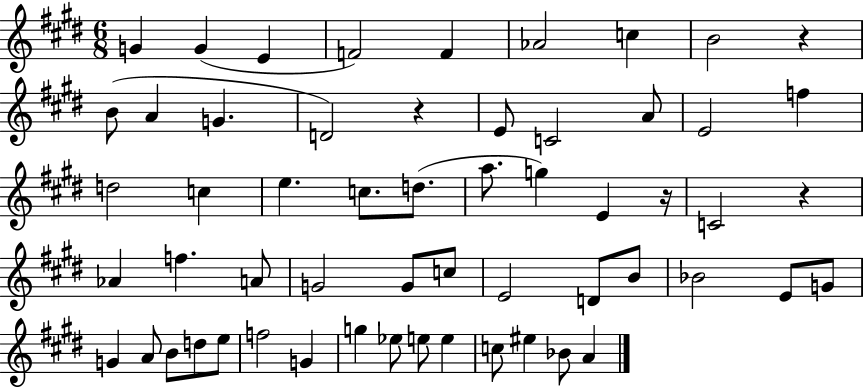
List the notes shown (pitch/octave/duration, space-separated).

G4/q G4/q E4/q F4/h F4/q Ab4/h C5/q B4/h R/q B4/e A4/q G4/q. D4/h R/q E4/e C4/h A4/e E4/h F5/q D5/h C5/q E5/q. C5/e. D5/e. A5/e. G5/q E4/q R/s C4/h R/q Ab4/q F5/q. A4/e G4/h G4/e C5/e E4/h D4/e B4/e Bb4/h E4/e G4/e G4/q A4/e B4/e D5/e E5/e F5/h G4/q G5/q Eb5/e E5/e E5/q C5/e E#5/q Bb4/e A4/q